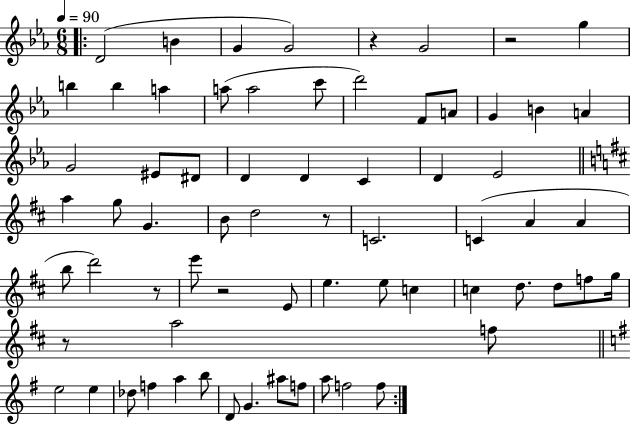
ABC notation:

X:1
T:
M:6/8
L:1/8
Q:1/4=90
K:Eb
|: (D4 =B2 | G2 G4) | z2 G4 | z4 g2 |
=b2 =b2 =a2 | (=a =a4 c' | d'4) F =A | G2 =B2 =A2 |
G4 ^E ^D | D2 D2 C2 | D2 E4 ||
K:Bm
a2 g G3 | B d4 z | =C6 | (=C2 A2 A2 |
b d'4) z | e' z4 E | e3 e =c2 | =c2 d3/2 d =f g/2 |
z a4 =f ||
K:Em
e4 e2 | _d =f2 a2 b | D G3 ^a =f | a =f4 =f :|